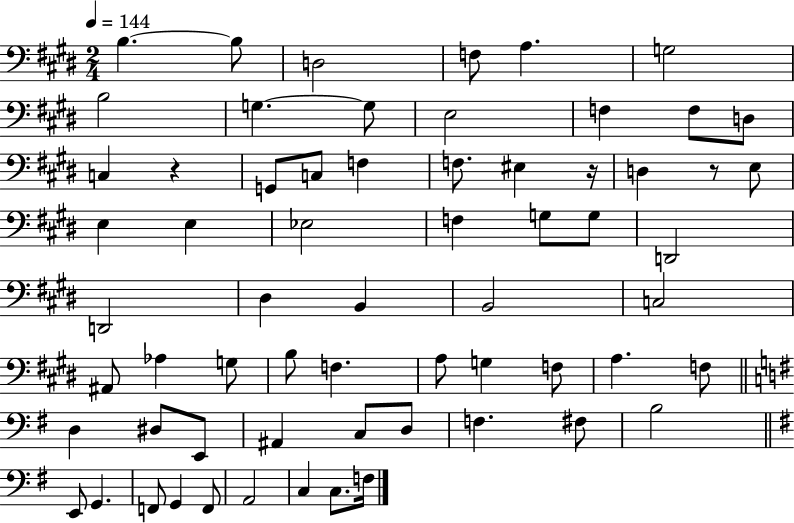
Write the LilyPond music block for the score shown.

{
  \clef bass
  \numericTimeSignature
  \time 2/4
  \key e \major
  \tempo 4 = 144
  b4.~ b8 | d2 | f8 a4. | g2 | \break b2 | g4.~ g8 | e2 | f4 f8 d8 | \break c4 r4 | g,8 c8 f4 | f8. eis4 r16 | d4 r8 e8 | \break e4 e4 | ees2 | f4 g8 g8 | d,2 | \break d,2 | dis4 b,4 | b,2 | c2 | \break ais,8 aes4 g8 | b8 f4. | a8 g4 f8 | a4. f8 | \break \bar "||" \break \key g \major d4 dis8 e,8 | ais,4 c8 d8 | f4. fis8 | b2 | \break \bar "||" \break \key g \major e,8 g,4. | f,8 g,4 f,8 | a,2 | c4 c8. f16 | \break \bar "|."
}